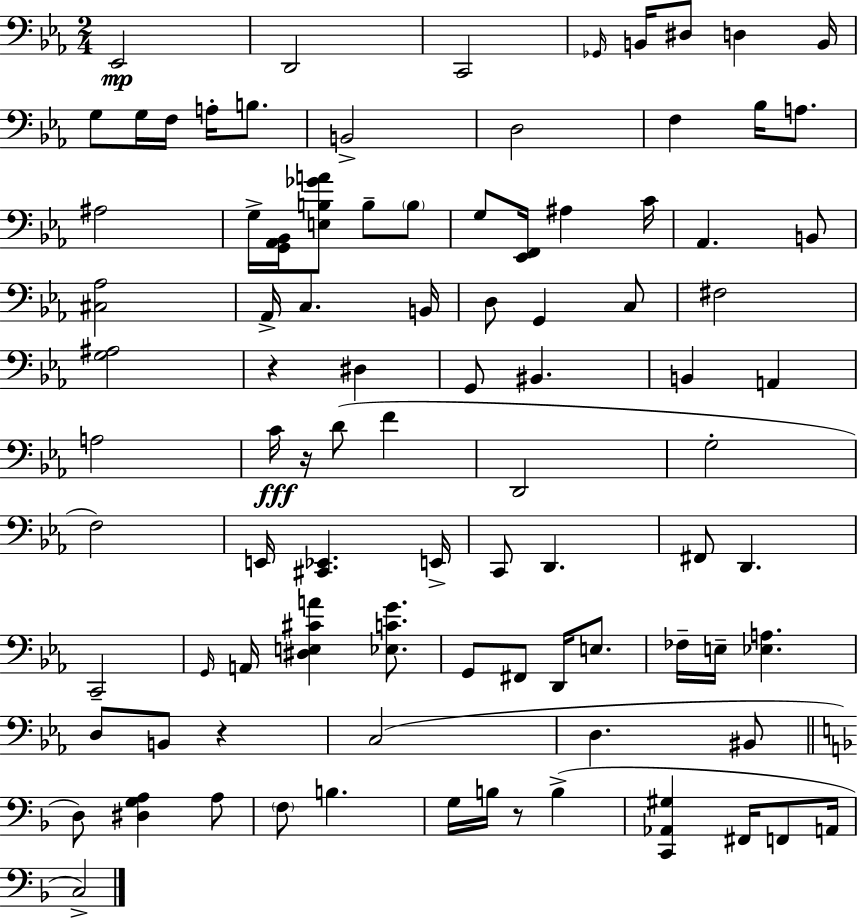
Eb2/h D2/h C2/h {Gb2/s} B2/s D#3/e D3/q B2/s G3/e G3/s F3/s A3/s B3/e. B2/h D3/h F3/q Bb3/s A3/e. A#3/h G3/s [G2,Ab2,Bb2]/s [E3,B3,Gb4,A4]/e B3/e B3/e G3/e [Eb2,F2]/s A#3/q C4/s Ab2/q. B2/e [C#3,Ab3]/h Ab2/s C3/q. B2/s D3/e G2/q C3/e F#3/h [G3,A#3]/h R/q D#3/q G2/e B#2/q. B2/q A2/q A3/h C4/s R/s D4/e F4/q D2/h G3/h F3/h E2/s [C#2,Eb2]/q. E2/s C2/e D2/q. F#2/e D2/q. C2/h {G2/s} A2/s [D#3,E3,C#4,A4]/q [Eb3,C4,G4]/e. G2/e F#2/e D2/s E3/e. Fb3/s E3/s [Eb3,A3]/q. D3/e B2/e R/q C3/h D3/q. B#2/e D3/e [D#3,G3,A3]/q A3/e F3/e B3/q. G3/s B3/s R/e B3/q [C2,Ab2,G#3]/q F#2/s F2/e A2/s C3/h